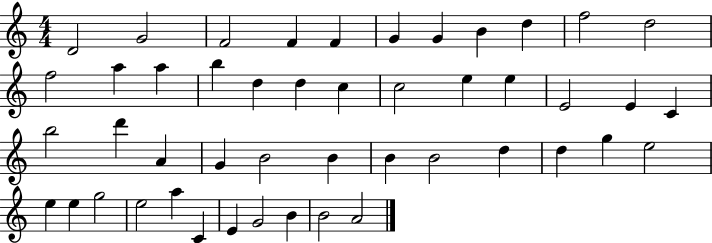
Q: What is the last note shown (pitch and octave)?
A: A4